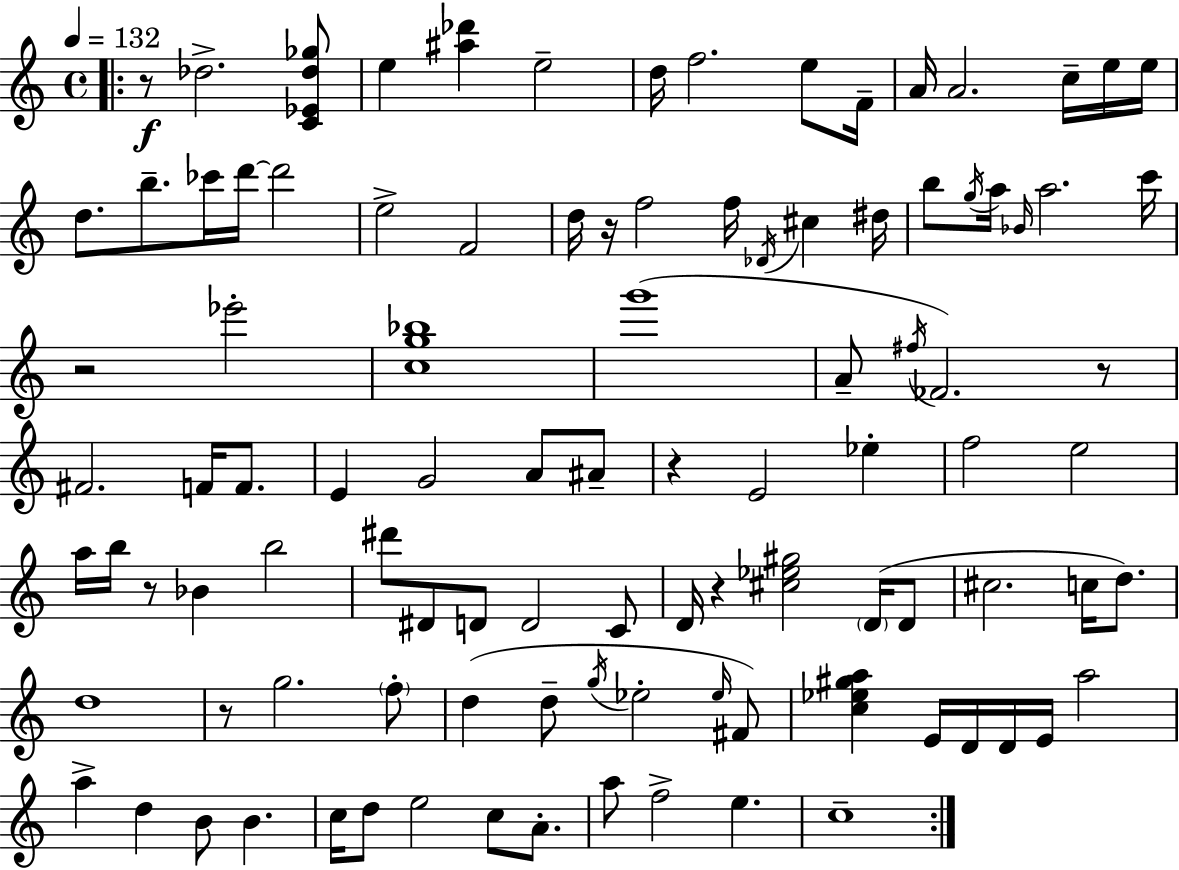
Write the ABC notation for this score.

X:1
T:
M:C
L:1/8
Q:1/4=132
K:Am
|: !f!z !accent!_d6 [C_E_d_g] | e2 [^a_d']2 !tenuto!e4 | d/2 f6 e !tenuto!F/2 | A/2 A6 !tenuto!c/2 e/2 e/2 |
d3/2 !tenuto!b3/2 _c'/2 d'/2- d'4 | !accent!e4 F4 | d/2 z/2 f4 f/2 {/_D/2} ^c2 ^d/2 | b {/g/2} a/2 {_B/2} a6 c'/2 |
z4 ._e'4 | [cg_b]8 | (g'8 | !tenuto!A {/^f/2} _F6) z |
^F6 =F/2 =F3/2 | E2 G4 A !tenuto!^A | z2 E4 ._e2 | f4 e4 |
a/2 b/2 z _B2 =b4 | ^d' ^D =D =D4 C | D/2 z2 [^c_e^g]4 (D/2 D | ^c6 =c/2 d3/2) |
d8 | z g6 .f | (d2 !tenuto!d {/g/2} ._e4 {_e/2} ^F) | [c_e^ga]2 =E/2 D/2 D/2 =E/2 a4 |
!accent!a2 d2 B B3 | c/2 d e4 c .A3/2 | a !accent!f4 e3 | !tenuto!c8 :|